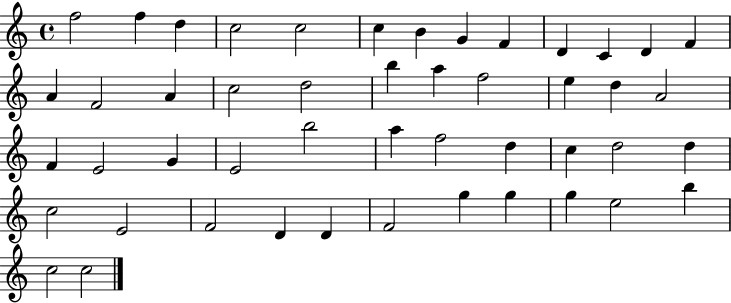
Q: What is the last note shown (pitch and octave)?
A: C5